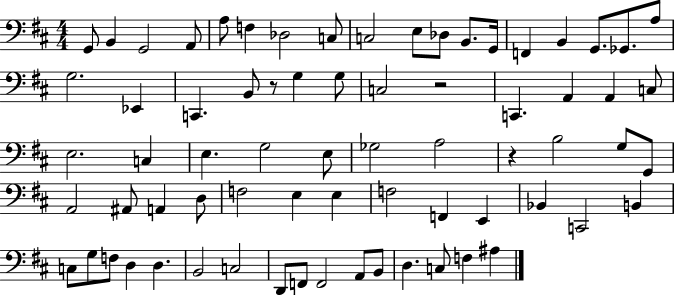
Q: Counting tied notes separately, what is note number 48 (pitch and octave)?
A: F2